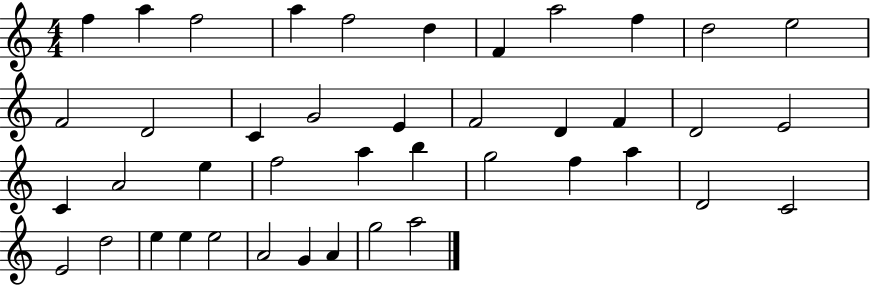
{
  \clef treble
  \numericTimeSignature
  \time 4/4
  \key c \major
  f''4 a''4 f''2 | a''4 f''2 d''4 | f'4 a''2 f''4 | d''2 e''2 | \break f'2 d'2 | c'4 g'2 e'4 | f'2 d'4 f'4 | d'2 e'2 | \break c'4 a'2 e''4 | f''2 a''4 b''4 | g''2 f''4 a''4 | d'2 c'2 | \break e'2 d''2 | e''4 e''4 e''2 | a'2 g'4 a'4 | g''2 a''2 | \break \bar "|."
}